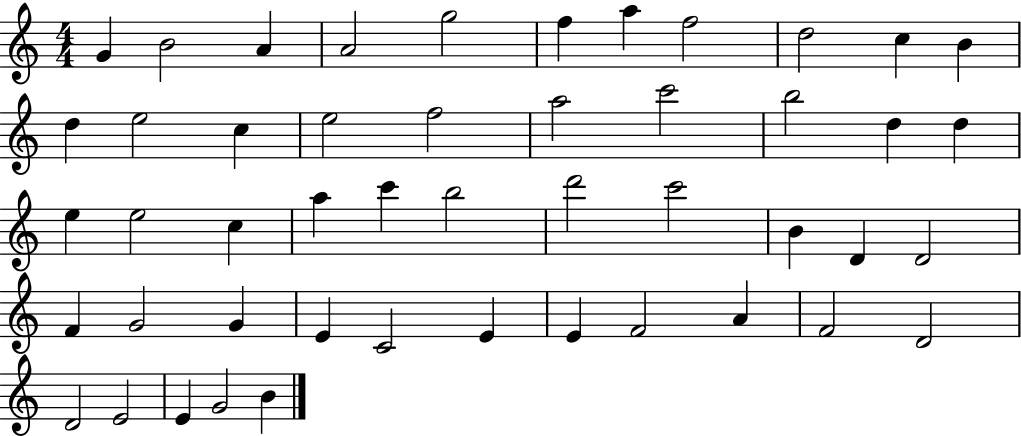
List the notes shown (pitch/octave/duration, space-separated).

G4/q B4/h A4/q A4/h G5/h F5/q A5/q F5/h D5/h C5/q B4/q D5/q E5/h C5/q E5/h F5/h A5/h C6/h B5/h D5/q D5/q E5/q E5/h C5/q A5/q C6/q B5/h D6/h C6/h B4/q D4/q D4/h F4/q G4/h G4/q E4/q C4/h E4/q E4/q F4/h A4/q F4/h D4/h D4/h E4/h E4/q G4/h B4/q